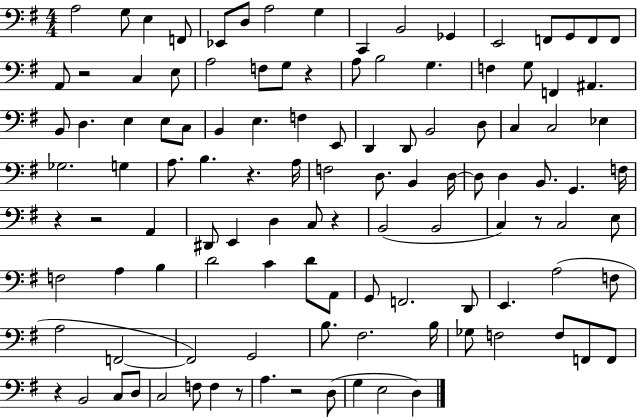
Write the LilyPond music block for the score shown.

{
  \clef bass
  \numericTimeSignature
  \time 4/4
  \key g \major
  a2 g8 e4 f,8 | ees,8 d8 a2 g4 | c,4 b,2 ges,4 | e,2 f,8 g,8 f,8 f,8 | \break a,8 r2 c4 e8 | a2 f8 g8 r4 | a8 b2 g4. | f4 g8 f,4 ais,4. | \break b,8 d4. e4 e8 c8 | b,4 e4. f4 e,8 | d,4 d,8 b,2 d8 | c4 c2 ees4 | \break ges2. g4 | a8. b4. r4. a16 | f2 d8. b,4 d16~ | d8 d4 b,8. g,4. f16 | \break r4 r2 a,4 | dis,8 e,4 d4 c8 r4 | b,2( b,2 | c4) r8 c2 e8 | \break f2 a4 b4 | d'2 c'4 d'8 a,8 | g,8 f,2. d,8 | e,4. a2( f8 | \break a2 f,2~ | f,2) g,2 | b8. fis2. b16 | ges8 f2 f8 f,8 f,8 | \break r4 b,2 c8 d8 | c2 f8 f4 r8 | a4. r2 d8( | g4 e2 d4) | \break \bar "|."
}